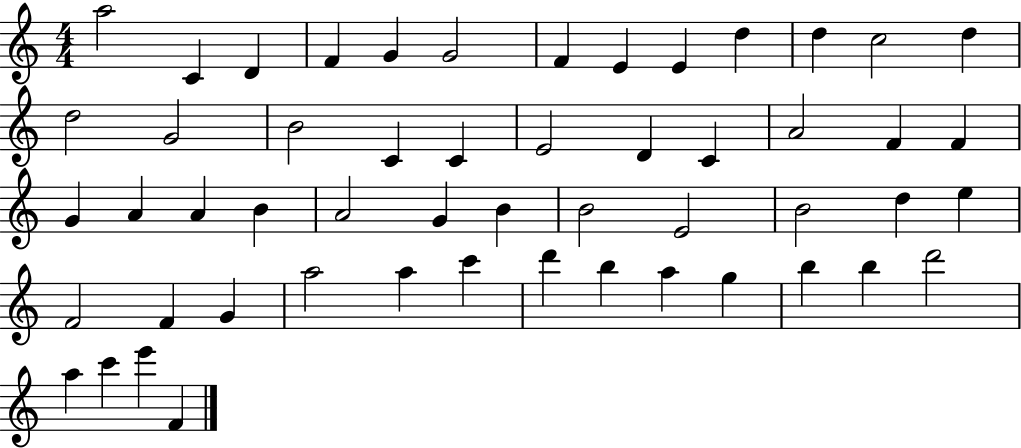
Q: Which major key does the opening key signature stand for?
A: C major